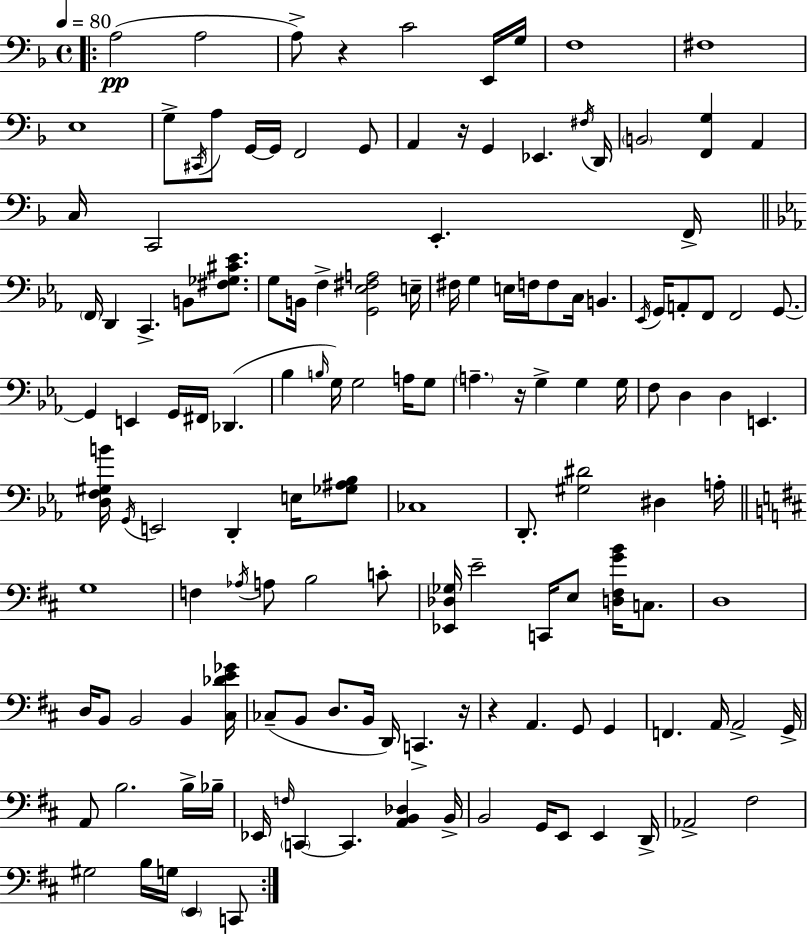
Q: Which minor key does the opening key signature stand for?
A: D minor